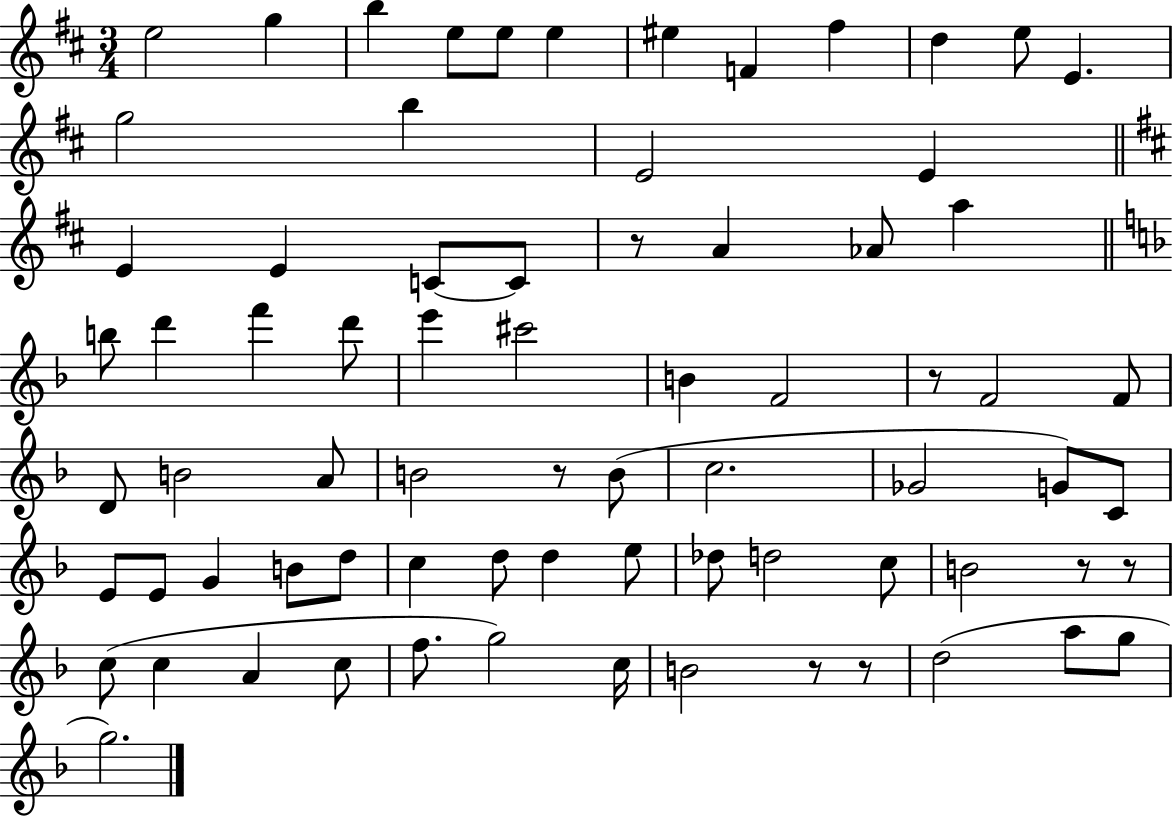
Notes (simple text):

E5/h G5/q B5/q E5/e E5/e E5/q E#5/q F4/q F#5/q D5/q E5/e E4/q. G5/h B5/q E4/h E4/q E4/q E4/q C4/e C4/e R/e A4/q Ab4/e A5/q B5/e D6/q F6/q D6/e E6/q C#6/h B4/q F4/h R/e F4/h F4/e D4/e B4/h A4/e B4/h R/e B4/e C5/h. Gb4/h G4/e C4/e E4/e E4/e G4/q B4/e D5/e C5/q D5/e D5/q E5/e Db5/e D5/h C5/e B4/h R/e R/e C5/e C5/q A4/q C5/e F5/e. G5/h C5/s B4/h R/e R/e D5/h A5/e G5/e G5/h.